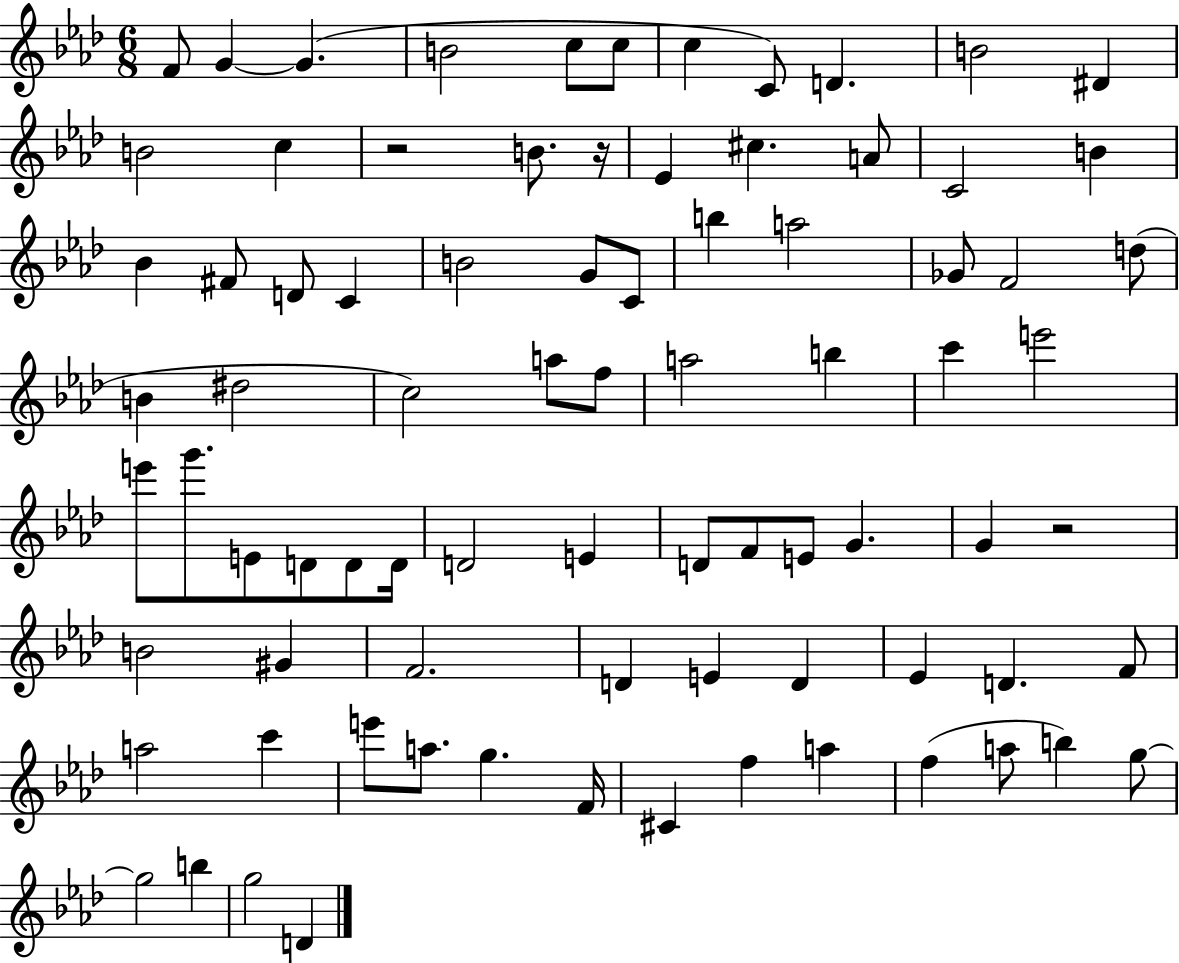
F4/e G4/q G4/q. B4/h C5/e C5/e C5/q C4/e D4/q. B4/h D#4/q B4/h C5/q R/h B4/e. R/s Eb4/q C#5/q. A4/e C4/h B4/q Bb4/q F#4/e D4/e C4/q B4/h G4/e C4/e B5/q A5/h Gb4/e F4/h D5/e B4/q D#5/h C5/h A5/e F5/e A5/h B5/q C6/q E6/h E6/e G6/e. E4/e D4/e D4/e D4/s D4/h E4/q D4/e F4/e E4/e G4/q. G4/q R/h B4/h G#4/q F4/h. D4/q E4/q D4/q Eb4/q D4/q. F4/e A5/h C6/q E6/e A5/e. G5/q. F4/s C#4/q F5/q A5/q F5/q A5/e B5/q G5/e G5/h B5/q G5/h D4/q